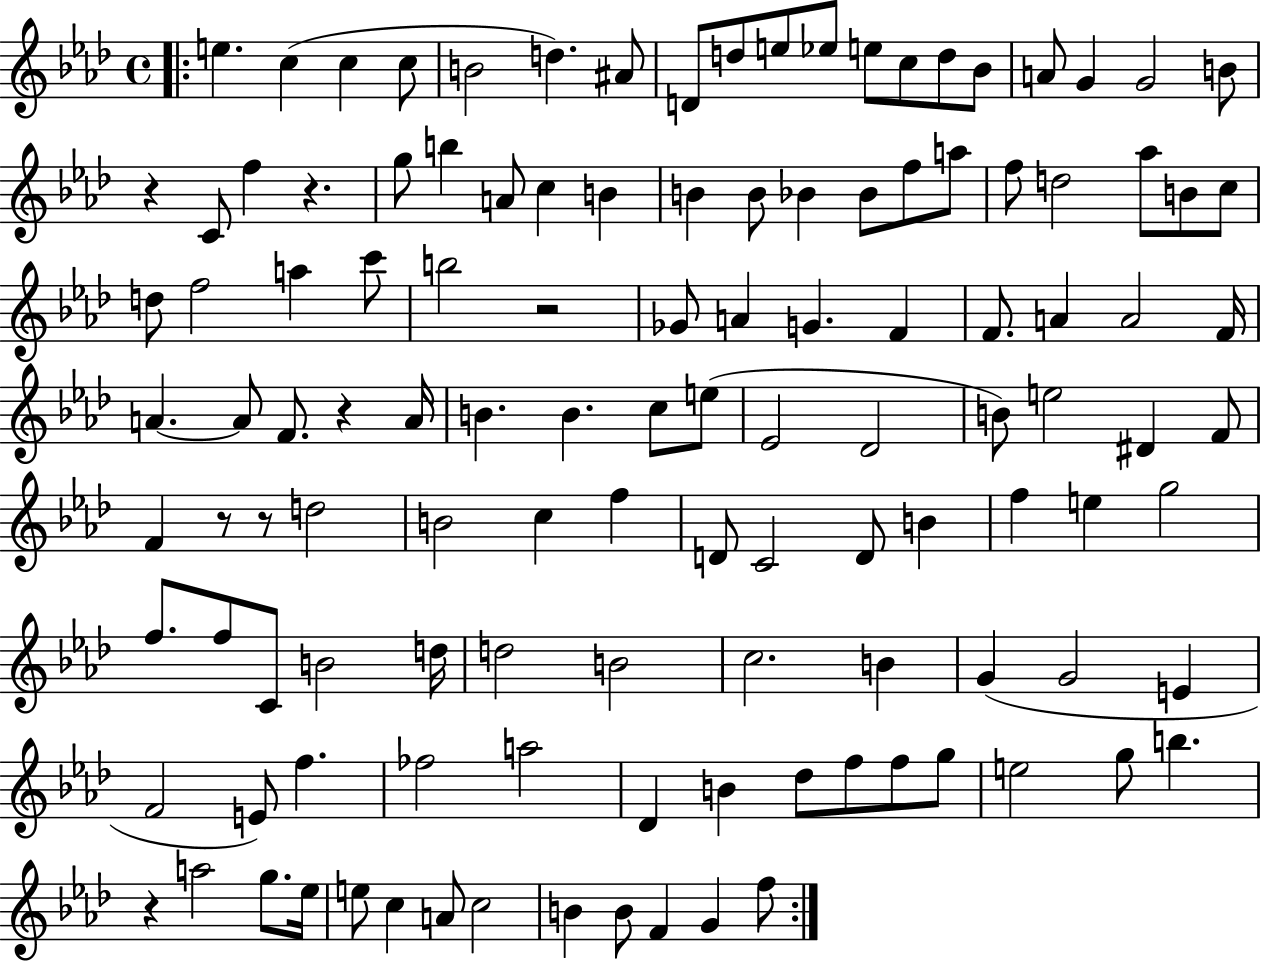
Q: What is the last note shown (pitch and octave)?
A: F5